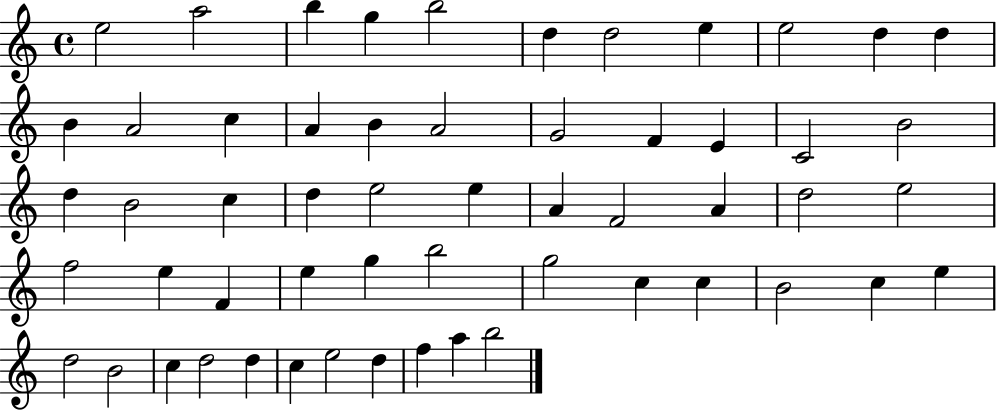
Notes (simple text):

E5/h A5/h B5/q G5/q B5/h D5/q D5/h E5/q E5/h D5/q D5/q B4/q A4/h C5/q A4/q B4/q A4/h G4/h F4/q E4/q C4/h B4/h D5/q B4/h C5/q D5/q E5/h E5/q A4/q F4/h A4/q D5/h E5/h F5/h E5/q F4/q E5/q G5/q B5/h G5/h C5/q C5/q B4/h C5/q E5/q D5/h B4/h C5/q D5/h D5/q C5/q E5/h D5/q F5/q A5/q B5/h